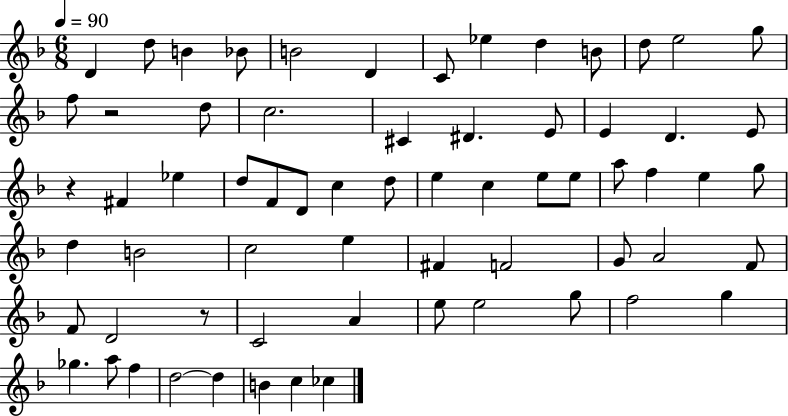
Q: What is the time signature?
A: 6/8